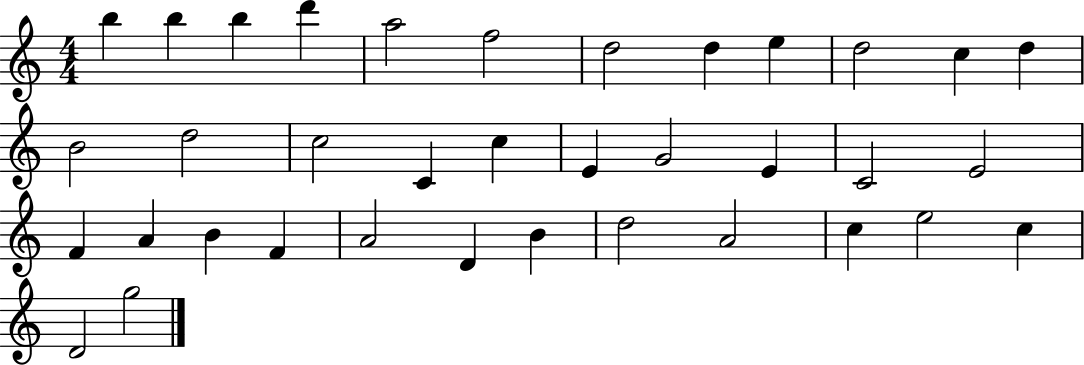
X:1
T:
M:4/4
L:1/8
K:C
b2 b2 b2 d'2 | a4 f4 | d4 d2 e2 | d4 c2 d2 |
B4 d4 | c4 C2 c2 | E2 G4 E2 | C4 E4 |
F2 A2 B2 F2 | A4 D2 B2 | d4 A4 | c2 e4 c2 |
D4 g4 |]